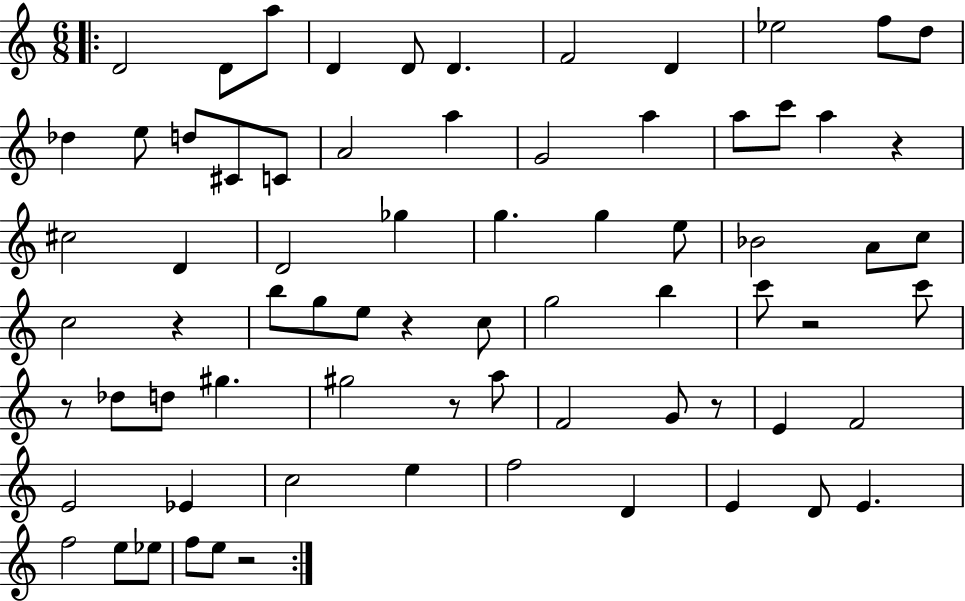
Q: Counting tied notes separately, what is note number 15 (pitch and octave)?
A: C#4